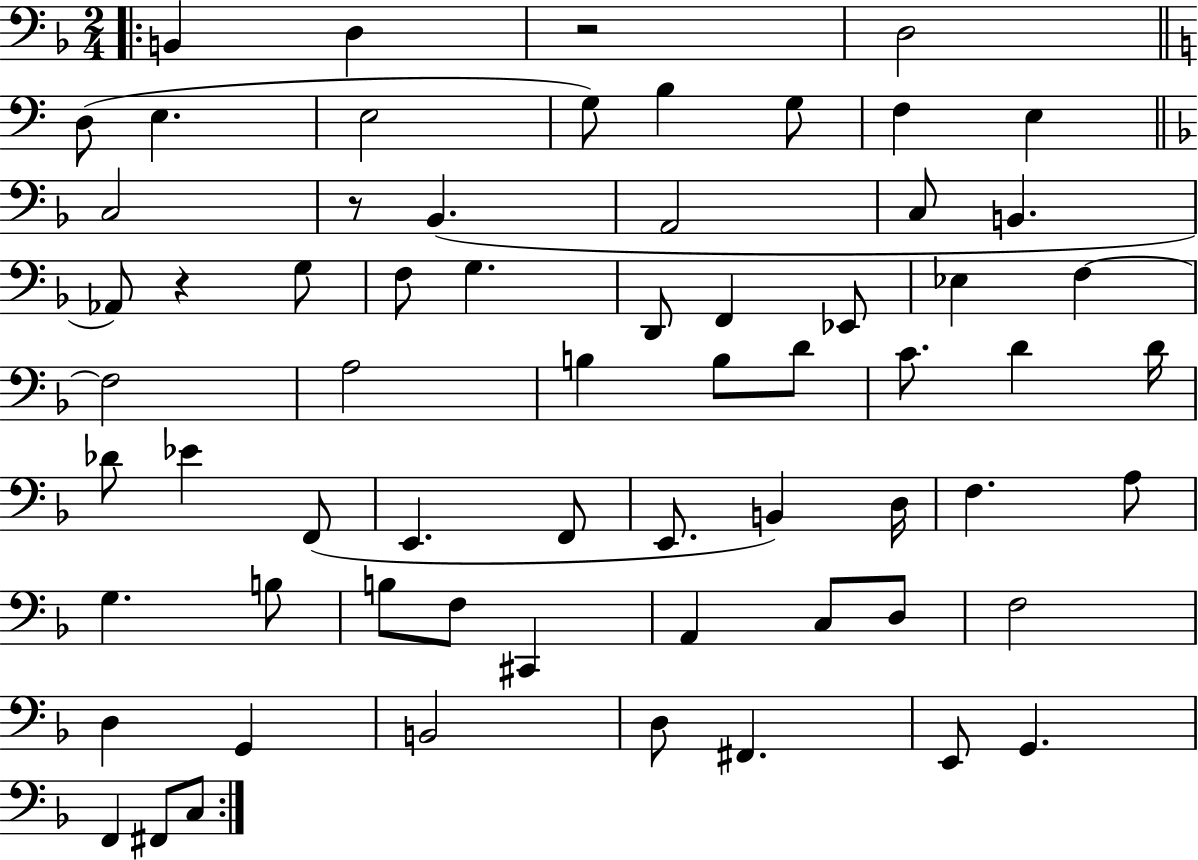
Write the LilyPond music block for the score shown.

{
  \clef bass
  \numericTimeSignature
  \time 2/4
  \key f \major
  \repeat volta 2 { \bar ".|:" b,4 d4 | r2 | d2 | \bar "||" \break \key a \minor d8( e4. | e2 | g8) b4 g8 | f4 e4 | \break \bar "||" \break \key d \minor c2 | r8 bes,4.( | a,2 | c8 b,4. | \break aes,8) r4 g8 | f8 g4. | d,8 f,4 ees,8 | ees4 f4~ | \break f2 | a2 | b4 b8 d'8 | c'8. d'4 d'16 | \break des'8 ees'4 f,8( | e,4. f,8 | e,8. b,4) d16 | f4. a8 | \break g4. b8 | b8 f8 cis,4 | a,4 c8 d8 | f2 | \break d4 g,4 | b,2 | d8 fis,4. | e,8 g,4. | \break f,4 fis,8 c8 | }
}